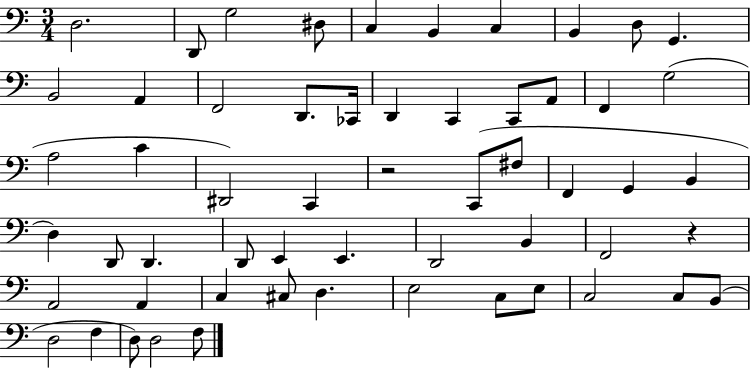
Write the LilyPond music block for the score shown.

{
  \clef bass
  \numericTimeSignature
  \time 3/4
  \key c \major
  d2. | d,8 g2 dis8 | c4 b,4 c4 | b,4 d8 g,4. | \break b,2 a,4 | f,2 d,8. ces,16 | d,4 c,4 c,8 a,8 | f,4 g2( | \break a2 c'4 | dis,2) c,4 | r2 c,8( fis8 | f,4 g,4 b,4 | \break d4) d,8 d,4. | d,8 e,4 e,4. | d,2 b,4 | f,2 r4 | \break a,2 a,4 | c4 cis8 d4. | e2 c8 e8 | c2 c8 b,8( | \break d2 f4 | d8) d2 f8 | \bar "|."
}